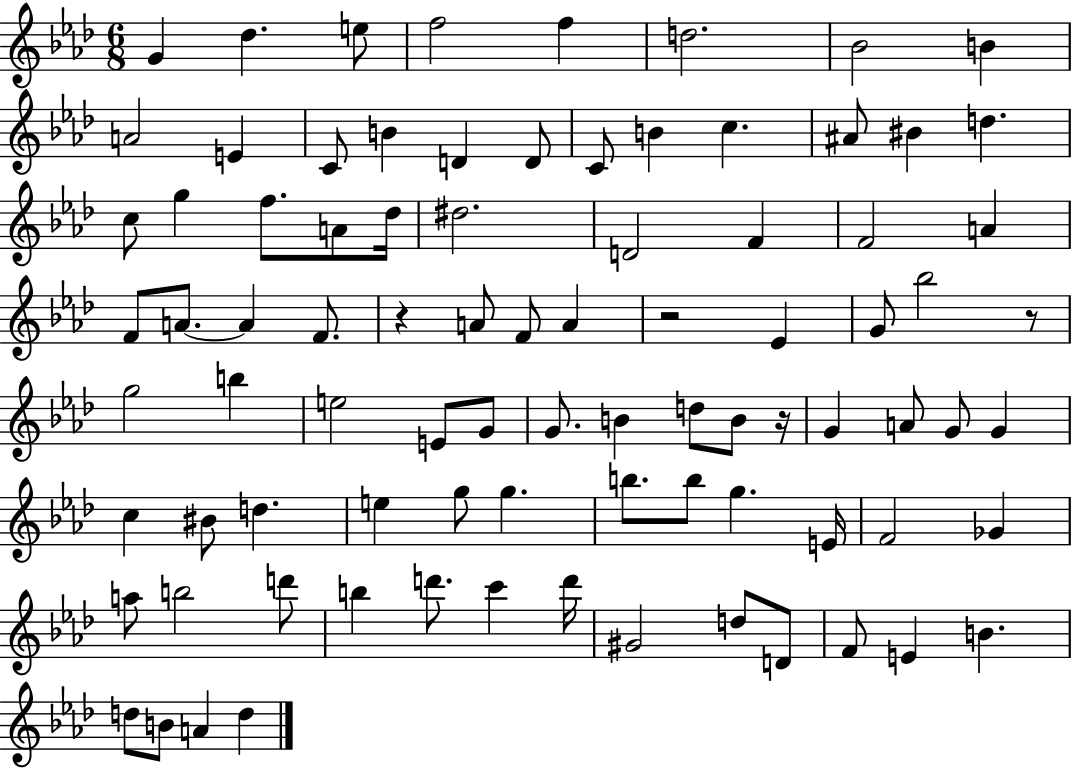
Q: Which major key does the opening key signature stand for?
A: Ab major